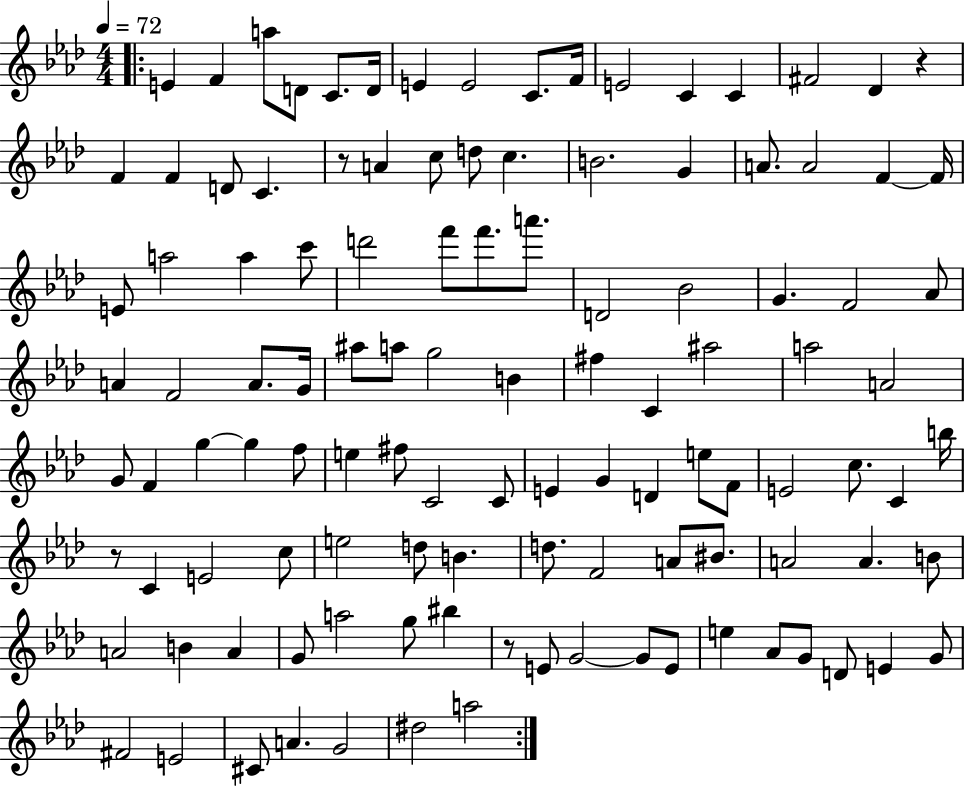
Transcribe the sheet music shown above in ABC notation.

X:1
T:
M:4/4
L:1/8
Q:1/4=72
K:Ab
|: =E2 F2 =a =D C3/2 =D/2 | =E2 =E4 C3/2 F/2 | =E4 C2 C2 | ^F4 D2 z2 |
F2 F2 =D C3 | z =A2 c =d c3 | =B6 G2 | =A3/2 =A4 F2- F/2 |
=E =a4 =a2 c' | =d'4 f' f'3/2 =a'3/2 | =D4 B4 | G3 F4 A |
=A2 F4 =A3/2 G/2 | ^a =a g4 =B2 | ^f2 C2 ^a4 | =a4 =A4 |
G F2 g2- g2 f | =e2 ^f C4 C | =E2 G2 =D2 =e F | =E4 c3/2 C2 =b/2 |
z C2 =E4 c | =e4 =d =B3 | =d3/2 F4 =A ^B3/2 | =A4 =A3 =B |
=A4 =B2 =A2 | G =a4 g ^b2 | z =E G4- G =E | =e2 A G =D =E2 G |
^F4 =E4 | ^C =A3 G4 | ^d4 =a4 :|